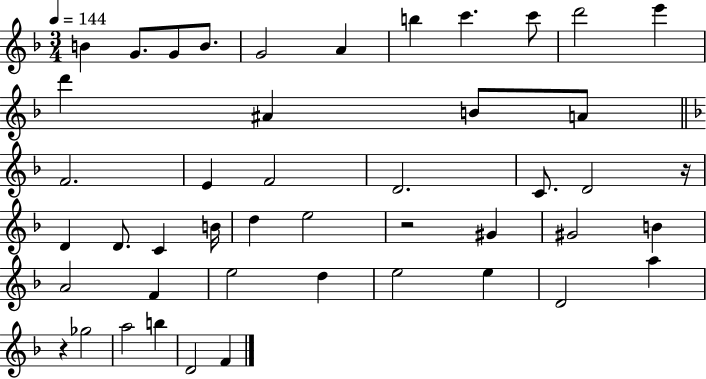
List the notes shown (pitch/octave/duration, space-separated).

B4/q G4/e. G4/e B4/e. G4/h A4/q B5/q C6/q. C6/e D6/h E6/q D6/q A#4/q B4/e A4/e F4/h. E4/q F4/h D4/h. C4/e. D4/h R/s D4/q D4/e. C4/q B4/s D5/q E5/h R/h G#4/q G#4/h B4/q A4/h F4/q E5/h D5/q E5/h E5/q D4/h A5/q R/q Gb5/h A5/h B5/q D4/h F4/q